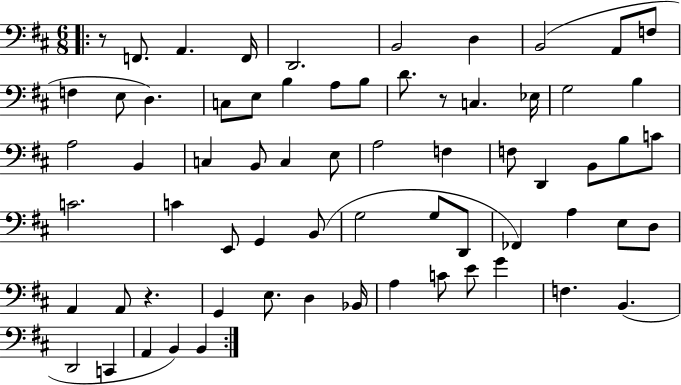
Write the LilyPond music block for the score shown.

{
  \clef bass
  \numericTimeSignature
  \time 6/8
  \key d \major
  \repeat volta 2 { \bar ".|:" r8 f,8. a,4. f,16 | d,2. | b,2 d4 | b,2( a,8 f8 | \break f4 e8 d4.) | c8 e8 b4 a8 b8 | d'8. r8 c4. ees16 | g2 b4 | \break a2 b,4 | c4 b,8 c4 e8 | a2 f4 | f8 d,4 b,8 b8 c'8 | \break c'2. | c'4 e,8 g,4 b,8( | g2 g8 d,8 | fes,4) a4 e8 d8 | \break a,4 a,8 r4. | g,4 e8. d4 bes,16 | a4 c'8 e'8 g'4 | f4. b,4.( | \break d,2 c,4 | a,4 b,4) b,4 | }
}